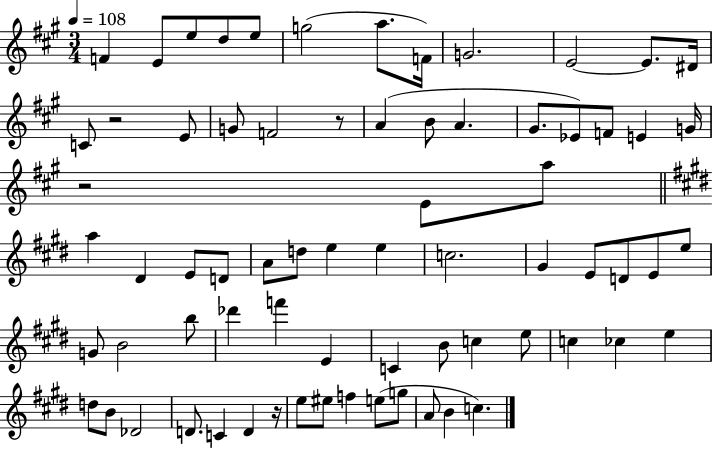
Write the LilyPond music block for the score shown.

{
  \clef treble
  \numericTimeSignature
  \time 3/4
  \key a \major
  \tempo 4 = 108
  f'4 e'8 e''8 d''8 e''8 | g''2( a''8. f'16) | g'2. | e'2~ e'8. dis'16 | \break c'8 r2 e'8 | g'8 f'2 r8 | a'4( b'8 a'4. | gis'8. ees'8) f'8 e'4 g'16 | \break r2 e'8 a''8 | \bar "||" \break \key e \major a''4 dis'4 e'8 d'8 | a'8 d''8 e''4 e''4 | c''2. | gis'4 e'8 d'8 e'8 e''8 | \break g'8 b'2 b''8 | des'''4 f'''4 e'4 | c'4 b'8 c''4 e''8 | c''4 ces''4 e''4 | \break d''8 b'8 des'2 | d'8. c'4 d'4 r16 | e''8 eis''8 f''4 e''8( g''8 | a'8 b'4 c''4.) | \break \bar "|."
}